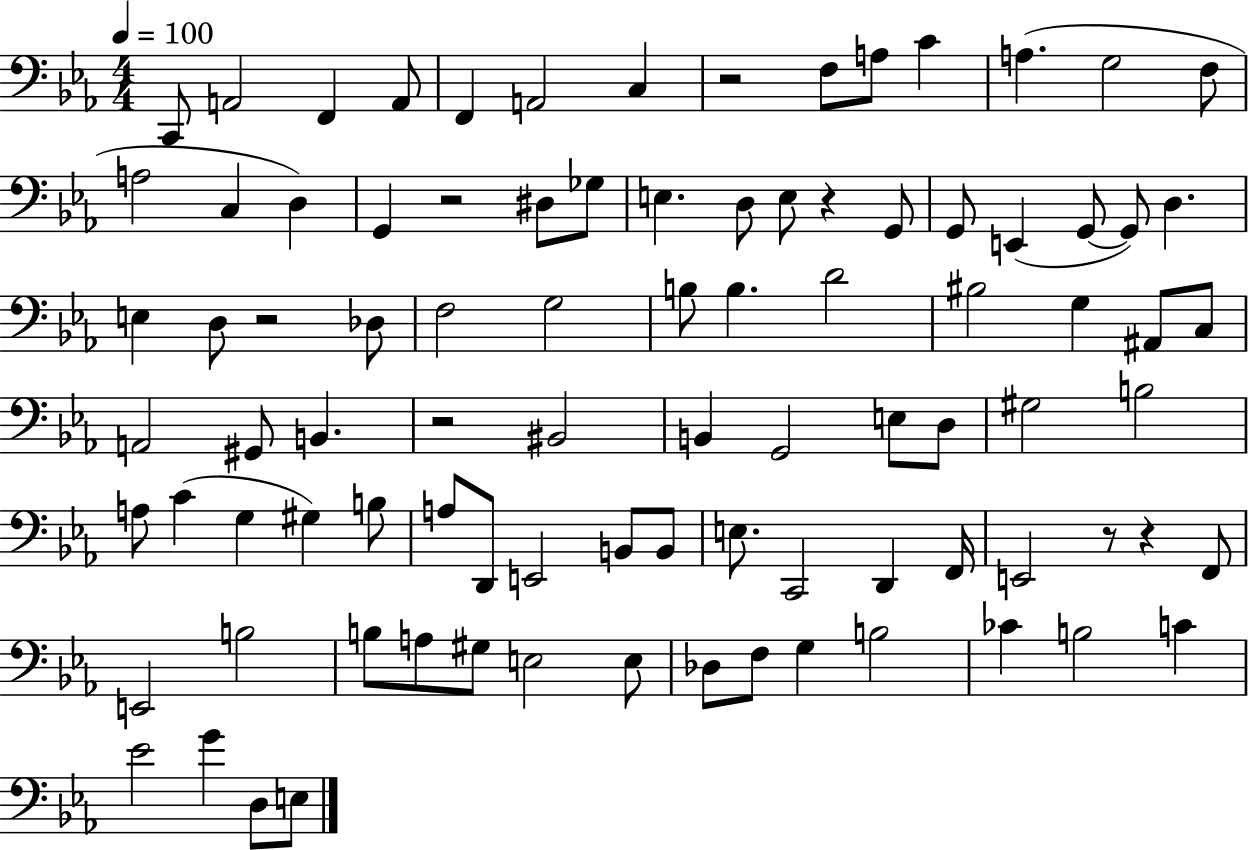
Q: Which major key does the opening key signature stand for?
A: Eb major